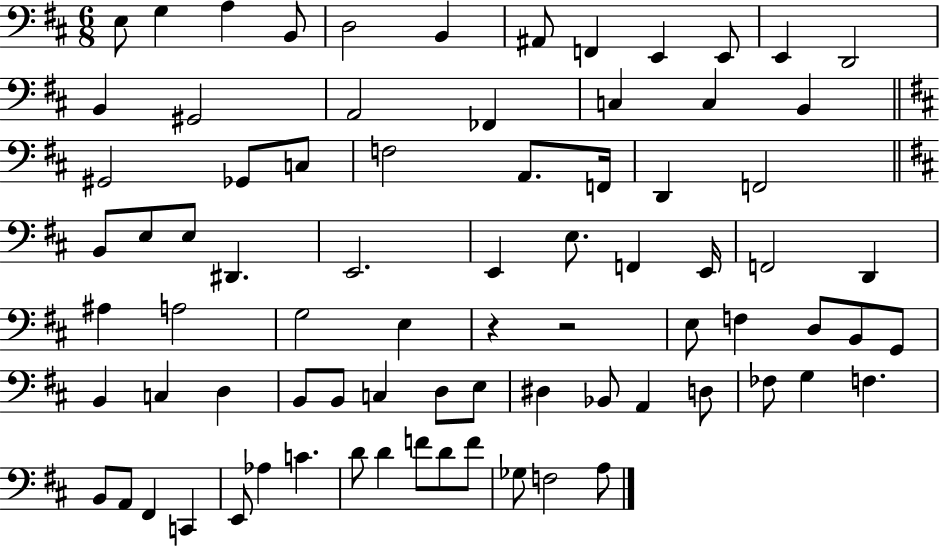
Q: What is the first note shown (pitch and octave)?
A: E3